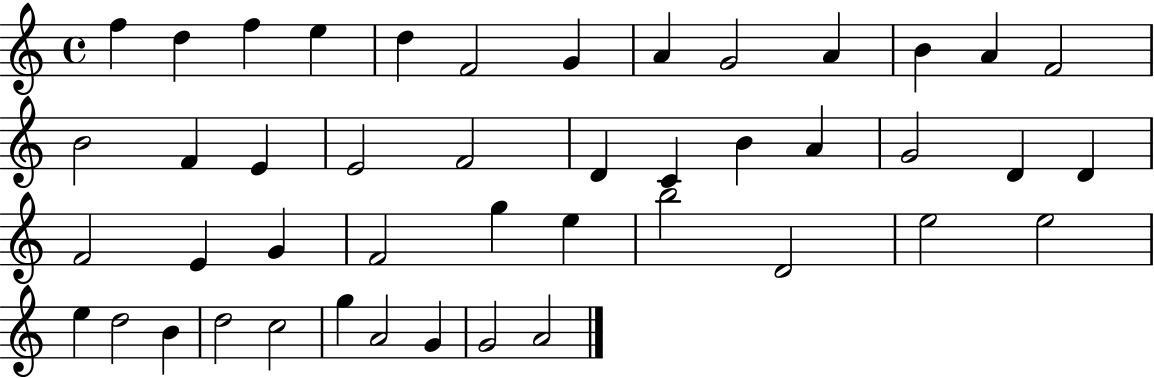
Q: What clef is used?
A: treble